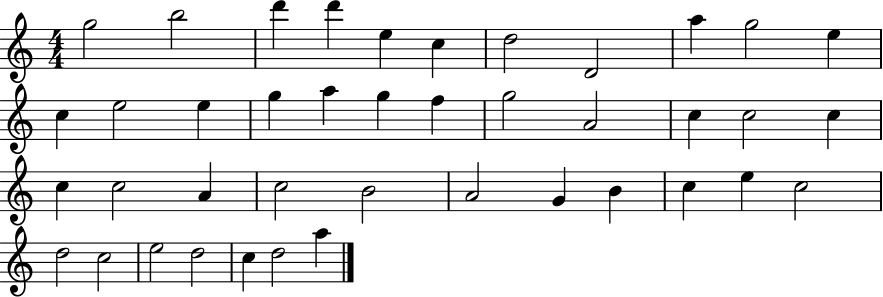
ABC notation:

X:1
T:
M:4/4
L:1/8
K:C
g4 b4 | d'2 d'2 e2 c2 | d4 D4 | a2 g4 e2 |
c2 e4 e2 | g2 a2 g2 f2 | g4 A4 | c2 c4 c2 |
c2 c4 A2 | c4 B4 | A4 G2 B2 | c2 e2 c4 |
d4 c4 | e4 d4 | c2 d4 a2 |]